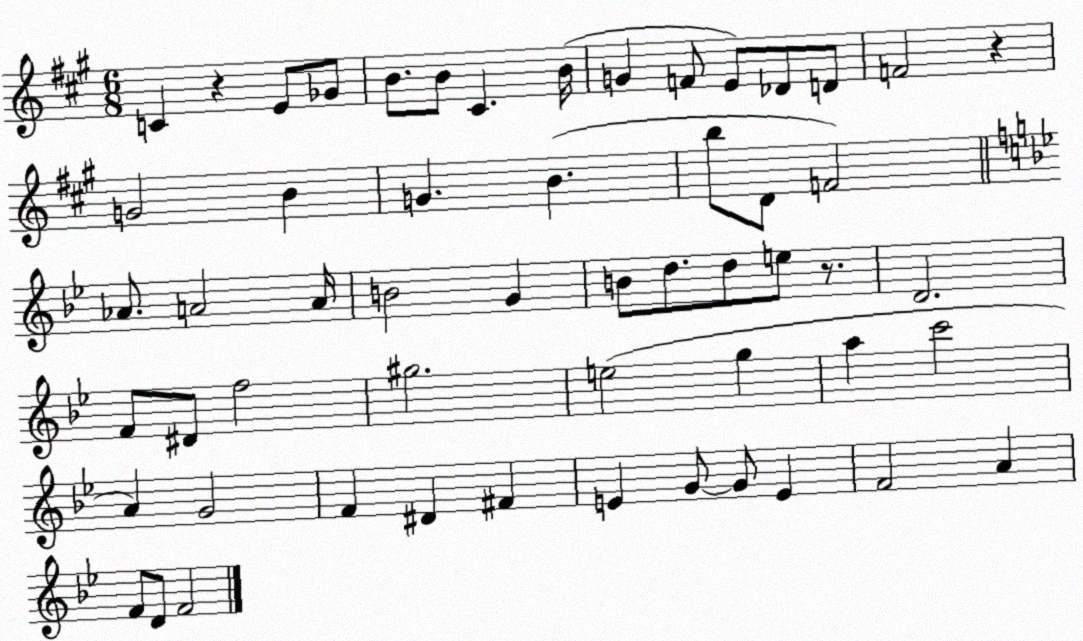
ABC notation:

X:1
T:
M:6/8
L:1/8
K:A
=C2 z2 E _G | B3/2 B C3 (B/2 | =G2 =F E) _D =D | =F4 z2 |
=G4 B2 | =G3 (B3 | b D =F4) ||
K:Bb
_A3/2 =A4 =A/2 | =B4 G2 | =B d3/2 d =e z3/2 | D6 |
F ^D f4 | ^g6 | (=e4 g2 | a2 c'4 |
A2) G4 | F2 ^D2 ^F2 | =E2 G- G =E2 | F4 A2 |
F D F4 |]